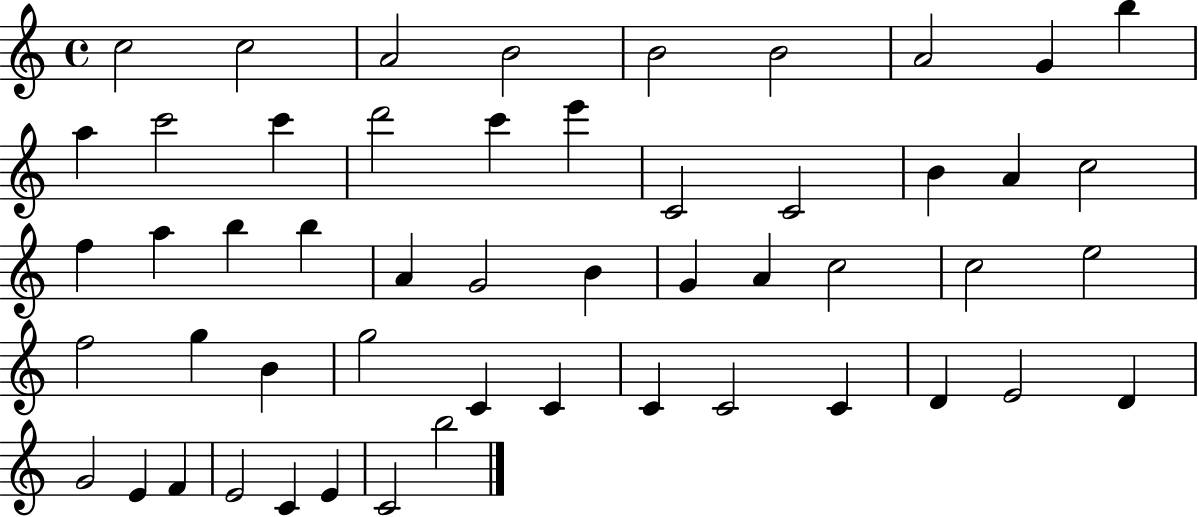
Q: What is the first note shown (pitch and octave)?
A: C5